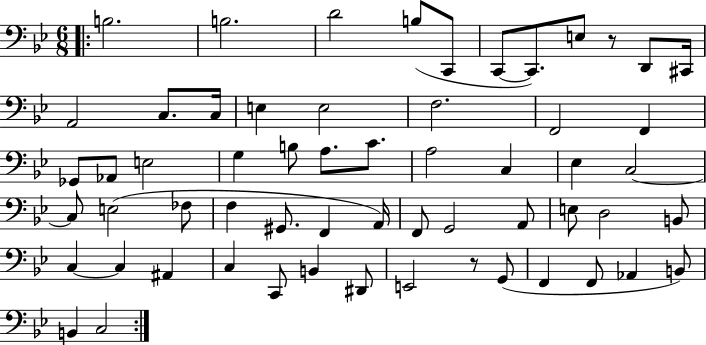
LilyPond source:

{
  \clef bass
  \numericTimeSignature
  \time 6/8
  \key bes \major
  \repeat volta 2 { \bar ".|:" b2. | b2. | d'2 b8( c,8 | c,8~ c,8.) e8 r8 d,8 cis,16 | \break a,2 c8. c16 | e4 e2 | f2. | f,2 f,4 | \break ges,8 aes,8 e2 | g4 b8 a8. c'8. | a2 c4 | ees4 c2~ | \break c8 e2( fes8 | f4 gis,8. f,4 a,16) | f,8 g,2 a,8 | e8 d2 b,8 | \break c4~ c4 ais,4 | c4 c,8 b,4 dis,8 | e,2 r8 g,8( | f,4 f,8 aes,4 b,8) | \break b,4 c2 | }
}